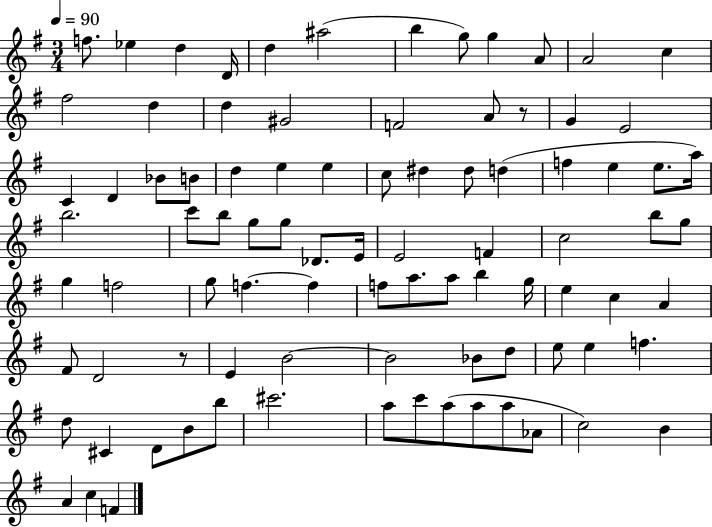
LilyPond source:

{
  \clef treble
  \numericTimeSignature
  \time 3/4
  \key g \major
  \tempo 4 = 90
  f''8. ees''4 d''4 d'16 | d''4 ais''2( | b''4 g''8) g''4 a'8 | a'2 c''4 | \break fis''2 d''4 | d''4 gis'2 | f'2 a'8 r8 | g'4 e'2 | \break c'4 d'4 bes'8 b'8 | d''4 e''4 e''4 | c''8 dis''4 dis''8 d''4( | f''4 e''4 e''8. a''16) | \break b''2. | c'''8 b''8 g''8 g''8 des'8. e'16 | e'2 f'4 | c''2 b''8 g''8 | \break g''4 f''2 | g''8 f''4.~ f''4 | f''8 a''8. a''8 b''4 g''16 | e''4 c''4 a'4 | \break fis'8 d'2 r8 | e'4 b'2~ | b'2 bes'8 d''8 | e''8 e''4 f''4. | \break d''8 cis'4 d'8 b'8 b''8 | cis'''2. | a''8 c'''8 a''8( a''8 a''8 aes'8 | c''2) b'4 | \break a'4 c''4 f'4 | \bar "|."
}